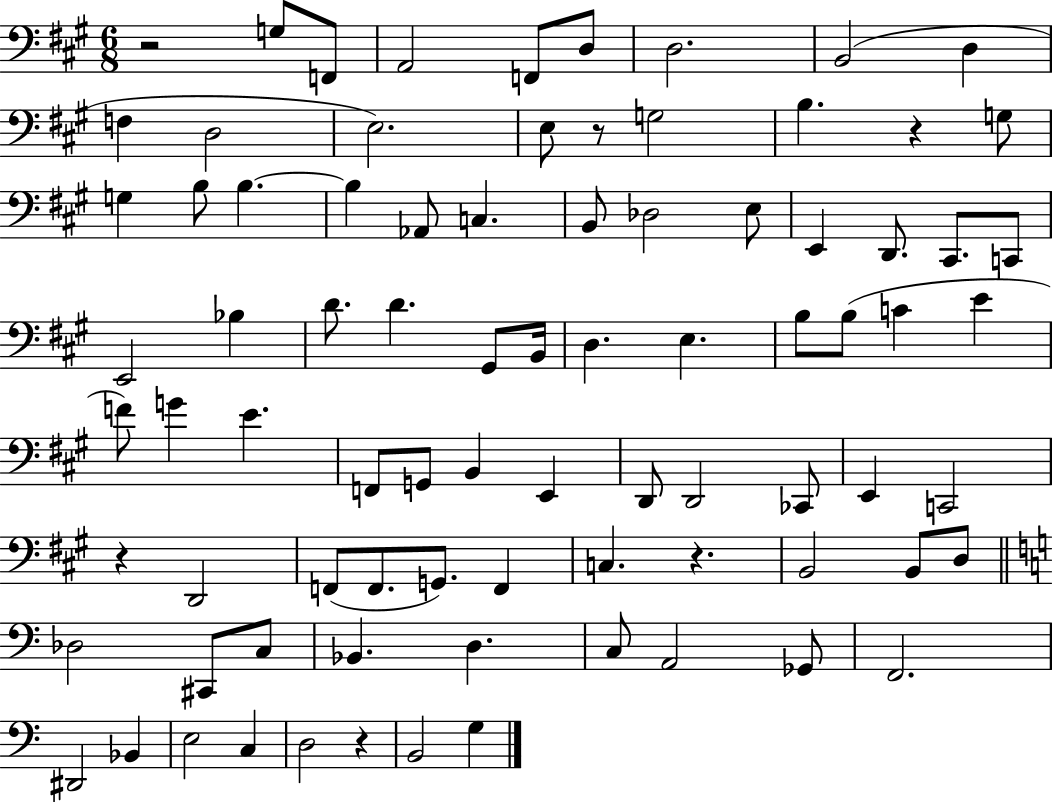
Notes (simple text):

R/h G3/e F2/e A2/h F2/e D3/e D3/h. B2/h D3/q F3/q D3/h E3/h. E3/e R/e G3/h B3/q. R/q G3/e G3/q B3/e B3/q. B3/q Ab2/e C3/q. B2/e Db3/h E3/e E2/q D2/e. C#2/e. C2/e E2/h Bb3/q D4/e. D4/q. G#2/e B2/s D3/q. E3/q. B3/e B3/e C4/q E4/q F4/e G4/q E4/q. F2/e G2/e B2/q E2/q D2/e D2/h Cb2/e E2/q C2/h R/q D2/h F2/e F2/e. G2/e. F2/q C3/q. R/q. B2/h B2/e D3/e Db3/h C#2/e C3/e Bb2/q. D3/q. C3/e A2/h Gb2/e F2/h. D#2/h Bb2/q E3/h C3/q D3/h R/q B2/h G3/q